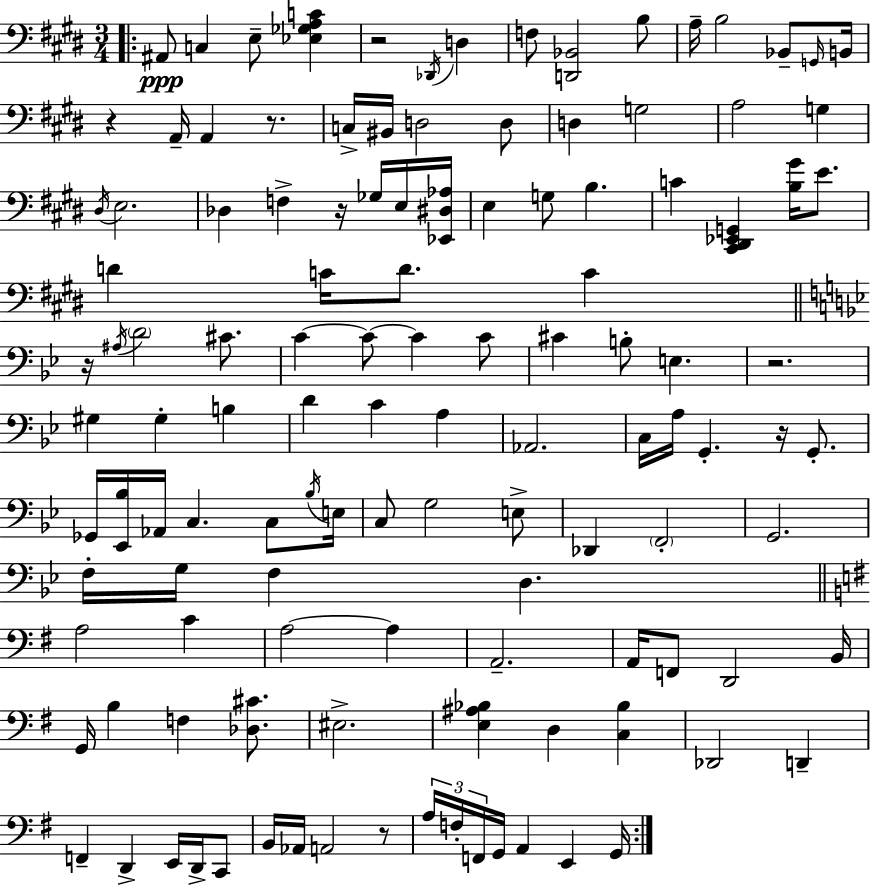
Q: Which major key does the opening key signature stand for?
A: E major